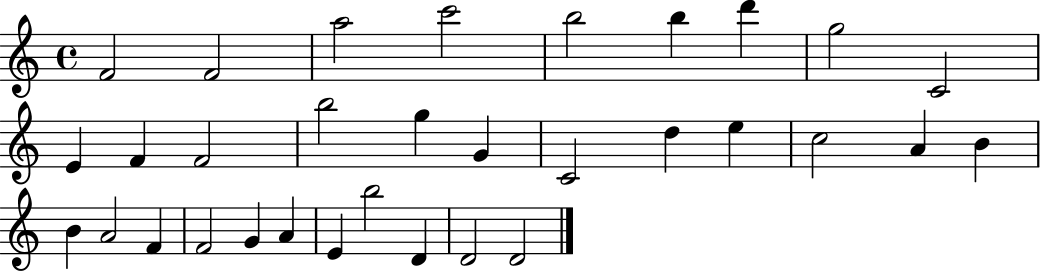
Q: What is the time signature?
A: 4/4